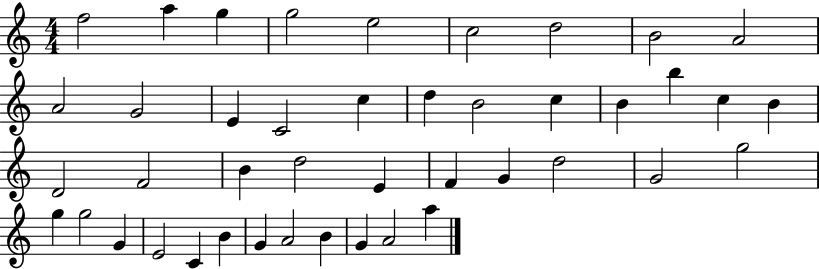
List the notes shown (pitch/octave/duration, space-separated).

F5/h A5/q G5/q G5/h E5/h C5/h D5/h B4/h A4/h A4/h G4/h E4/q C4/h C5/q D5/q B4/h C5/q B4/q B5/q C5/q B4/q D4/h F4/h B4/q D5/h E4/q F4/q G4/q D5/h G4/h G5/h G5/q G5/h G4/q E4/h C4/q B4/q G4/q A4/h B4/q G4/q A4/h A5/q